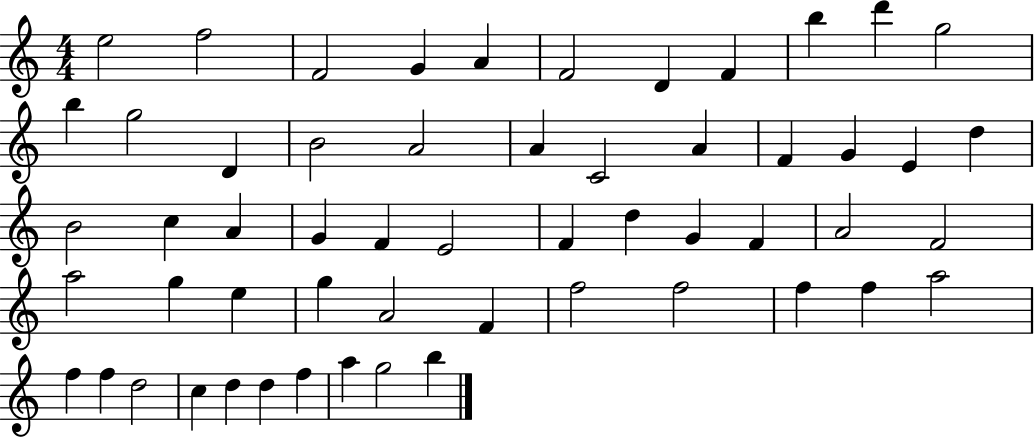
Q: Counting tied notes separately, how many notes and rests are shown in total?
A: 56